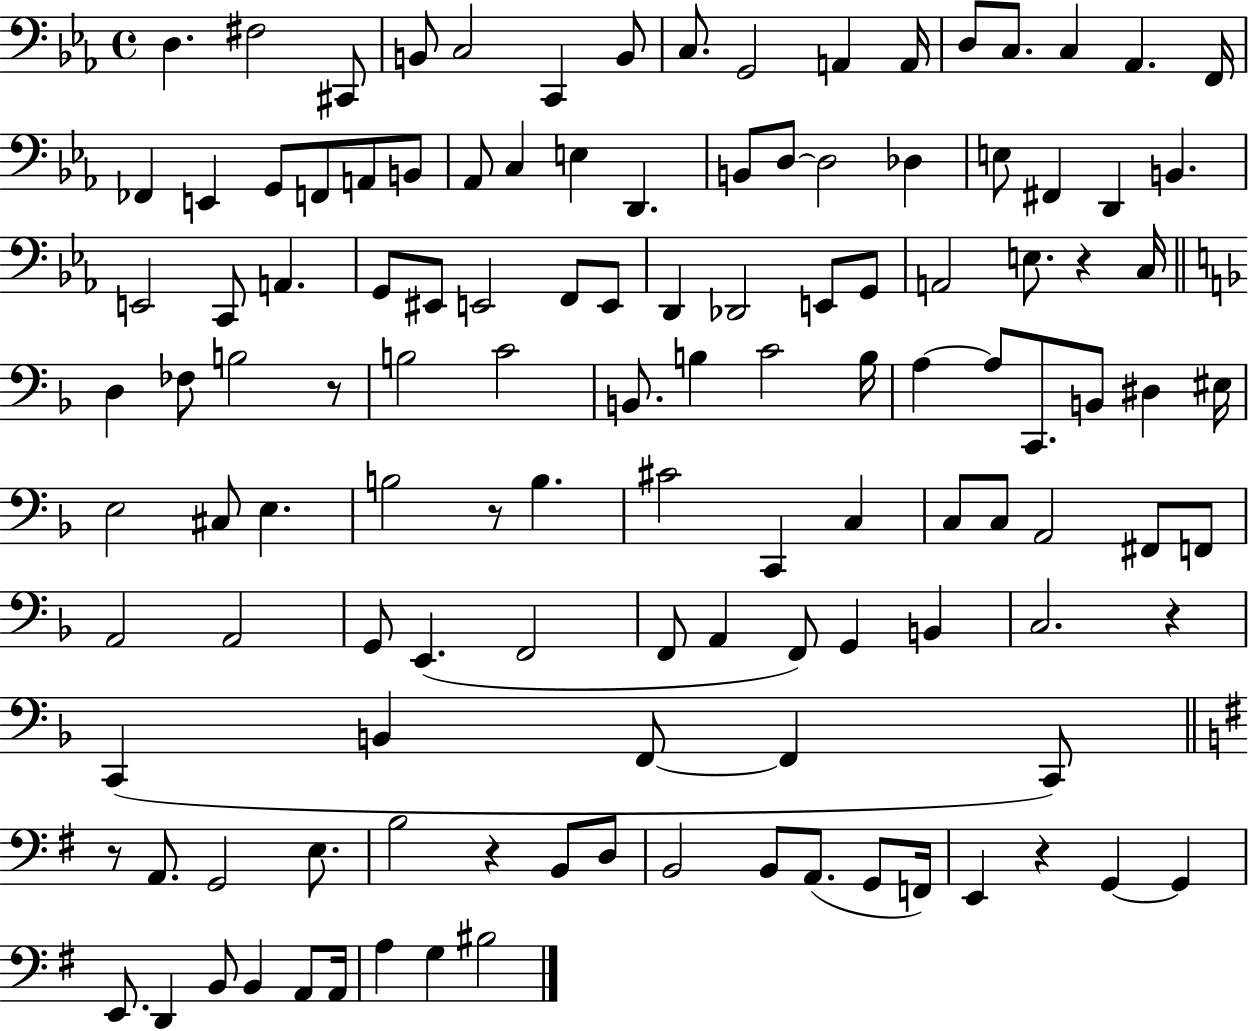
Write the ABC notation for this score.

X:1
T:
M:C
L:1/8
K:Eb clef=bass
D,3 ^F,4 ^C,, | =B,, C,4 C,,2 =B,, | C,3/2 G,,4 =A,,2 =A,,/2 | D, C,3/2 C,2 A,,3 F,,/2 |
_F,,2 =E,,2 G,, =F,, =A,, =B,, | A,, C,2 =E,2 D,,3 | =B,, D,- D,4 _D,2 | =E, ^F,,2 D,,2 =B,,3 |
=E,,4 C,, =A,,3 | G,, ^E,, =E,,4 F,, =E,, | D,,2 _D,,4 =E,, G,, | =A,,4 =E,3/2 z2 C,/2 ||
K:F clef=bass
D,2 _F, =B,4 z | =B,4 C4 | =B,,3/2 =B,2 C4 =B,/2 | A,2- A, C,,3/2 =B,, ^D,2 ^E,/2 |
E,4 ^C, E,3 | =B,4 z =B,3 | ^C4 =C,,2 =C,2 | C, C, A,,4 ^F,, =F,, |
A,,4 A,,4 | G,, (E,,3 F,,4 | F,, A,,2 F,,) G,,2 =B,,2 | C,6 z2 |
(C,,2 =B,,2 F,,- F,,2 C,,) ||
K:G clef=bass
z A,,3/2 G,,4 E,3/2 | B,4 z2 B,, D, | B,,4 B,, (A,,3/2 G,, =F,,/2) | E,,2 z2 G,,2- G,,2 |
E,,3/2 D,,2 B,, B,,2 A,, A,,/2 | A,2 G,2 ^B,4 |]